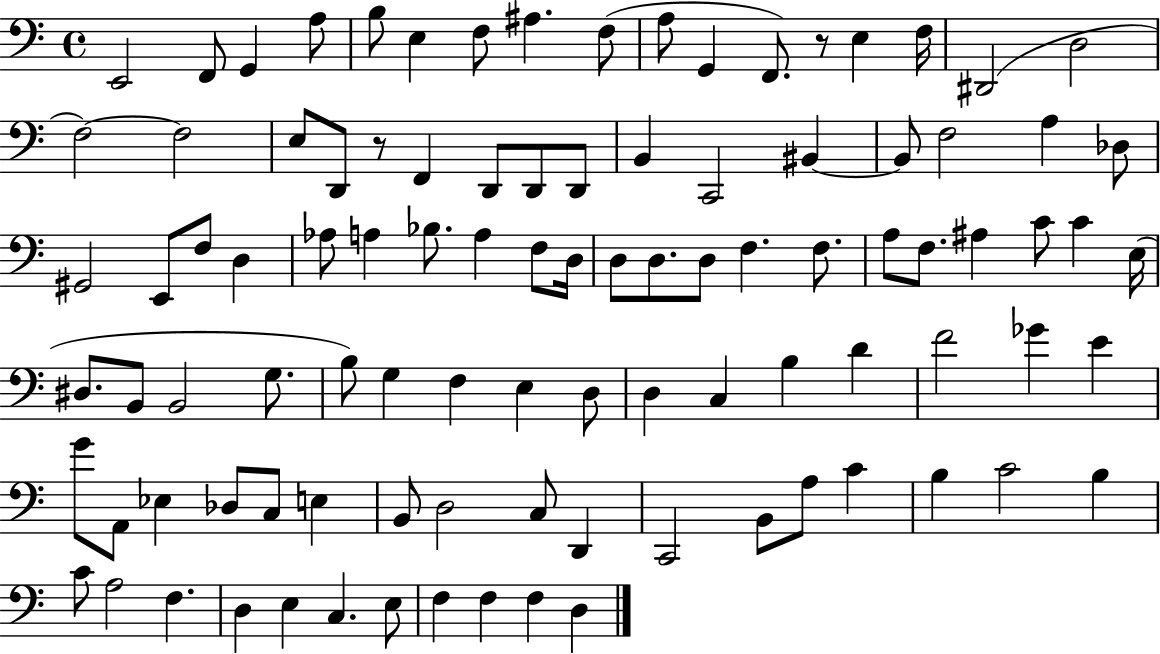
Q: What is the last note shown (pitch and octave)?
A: D3